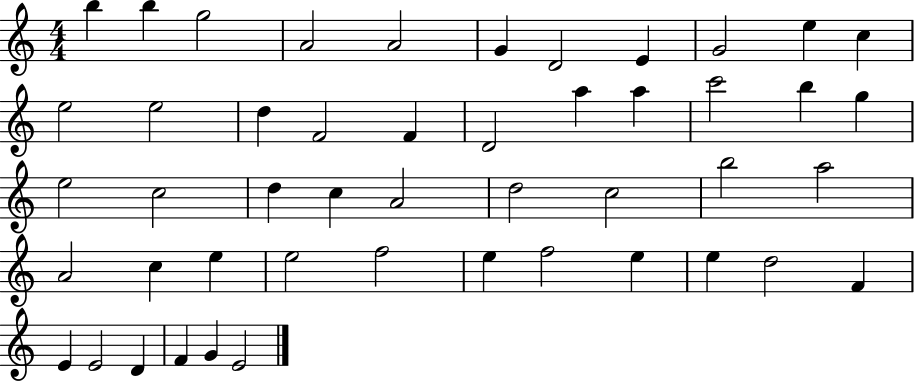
X:1
T:
M:4/4
L:1/8
K:C
b2 b2 g4 | A4 A4 | G2 D4 E2 | G4 e2 c2 |
e4 e4 | d2 F4 F2 | D4 a2 a2 | c'4 b2 g2 |
e4 c4 | d2 c2 A4 | d4 c4 | b4 a4 |
A4 c2 e2 | e4 f4 | e2 f4 e2 | e2 d4 F2 |
E2 E4 D2 | F2 G2 E4 |]